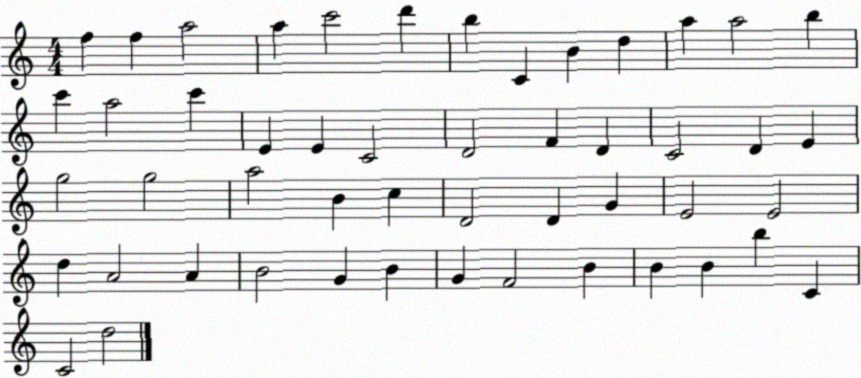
X:1
T:
M:4/4
L:1/8
K:C
f2 f2 a4 | a2 c'4 d'2 | b2 C2 B2 d2 | a2 a4 b2 |
c'2 a4 c'2 | E2 E2 C4 | D4 F2 D2 | C4 D2 E2 |
g4 g4 | a4 B2 c2 | D4 D2 G2 | E4 E4 |
d2 A4 A2 | B4 G2 B2 | G2 F4 B2 | B2 B2 b2 C2 |
C4 d4 |]